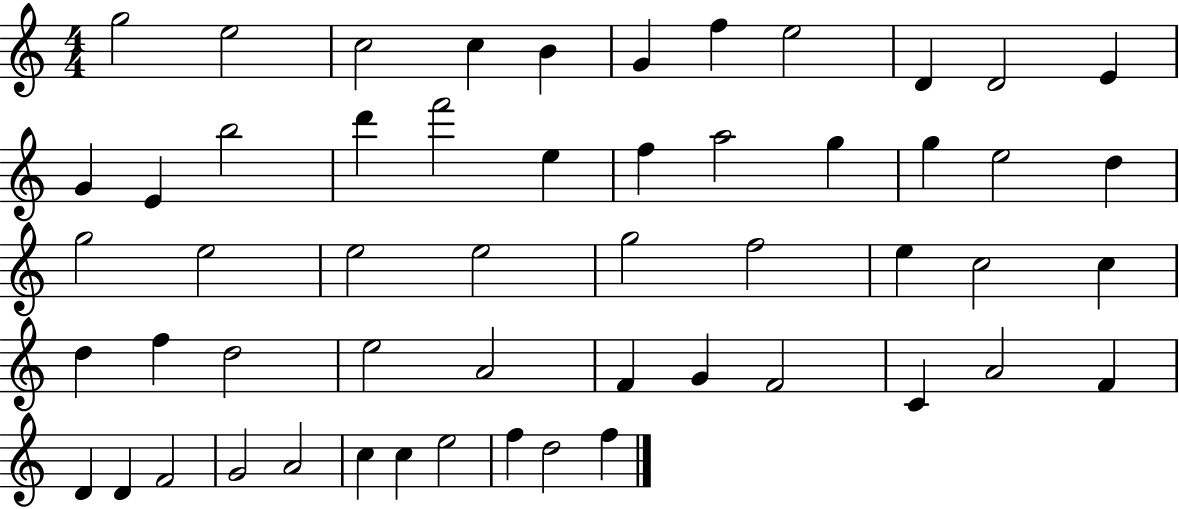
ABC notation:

X:1
T:
M:4/4
L:1/8
K:C
g4 e4 | c4 c2 B2 | G2 f2 e4 | D2 D4 E2 |
G2 E2 b4 | d'2 f'4 e2 | f2 a4 g2 | g2 e4 d2 |
g4 e4 | e4 e4 | g4 f4 | e2 c4 c2 |
d2 f2 d4 | e4 A4 | F2 G2 F4 | C2 A4 F2 |
D2 D2 F4 | G4 A4 | c2 c2 e4 | f2 d4 f2 |]